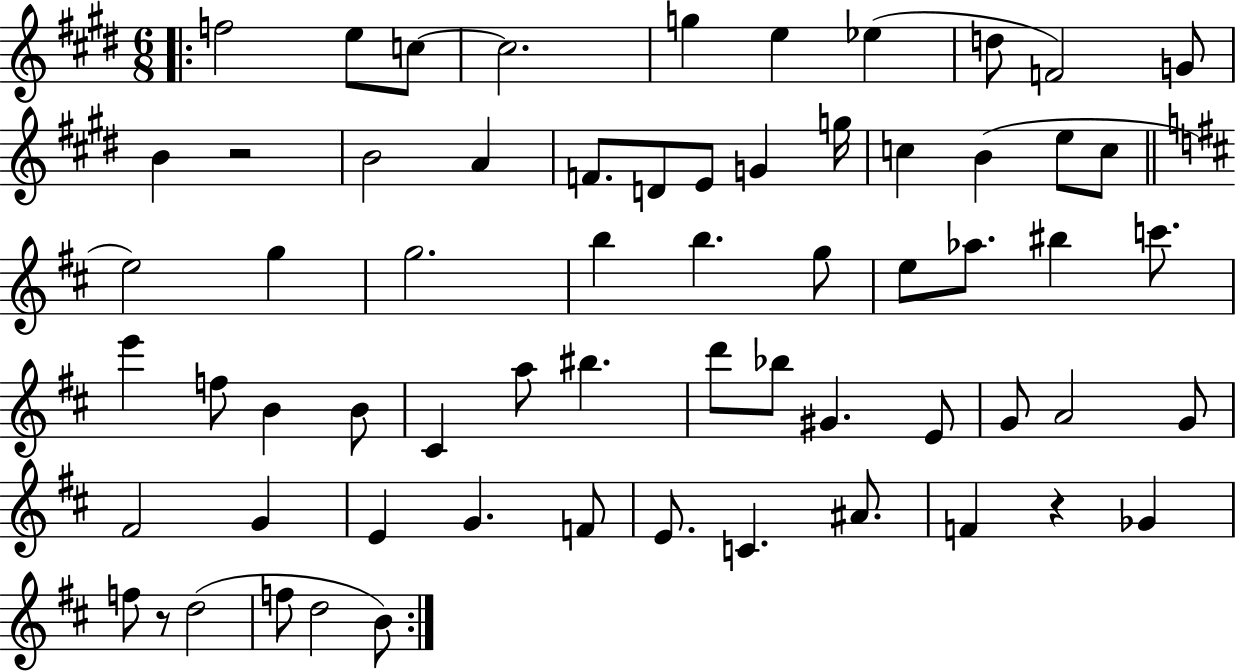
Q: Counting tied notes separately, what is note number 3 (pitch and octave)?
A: C5